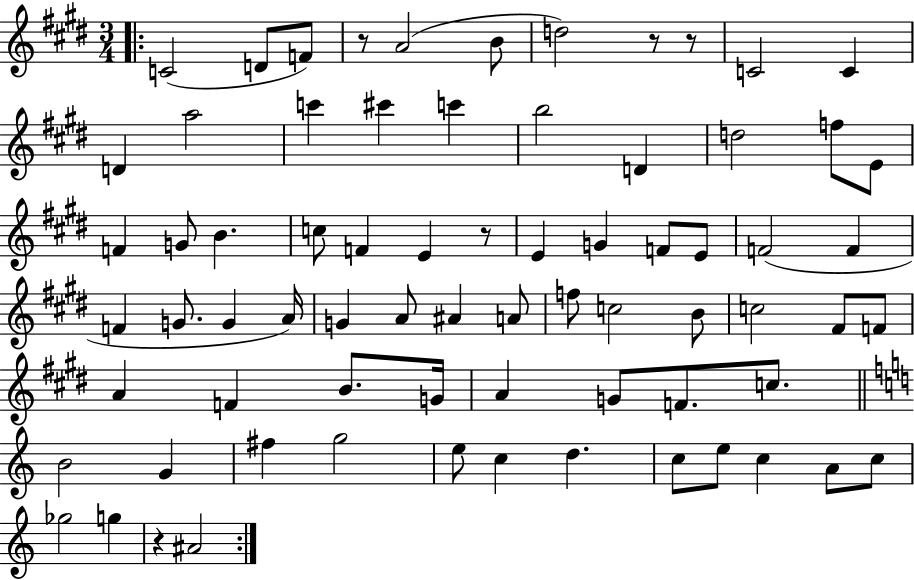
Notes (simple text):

C4/h D4/e F4/e R/e A4/h B4/e D5/h R/e R/e C4/h C4/q D4/q A5/h C6/q C#6/q C6/q B5/h D4/q D5/h F5/e E4/e F4/q G4/e B4/q. C5/e F4/q E4/q R/e E4/q G4/q F4/e E4/e F4/h F4/q F4/q G4/e. G4/q A4/s G4/q A4/e A#4/q A4/e F5/e C5/h B4/e C5/h F#4/e F4/e A4/q F4/q B4/e. G4/s A4/q G4/e F4/e. C5/e. B4/h G4/q F#5/q G5/h E5/e C5/q D5/q. C5/e E5/e C5/q A4/e C5/e Gb5/h G5/q R/q A#4/h